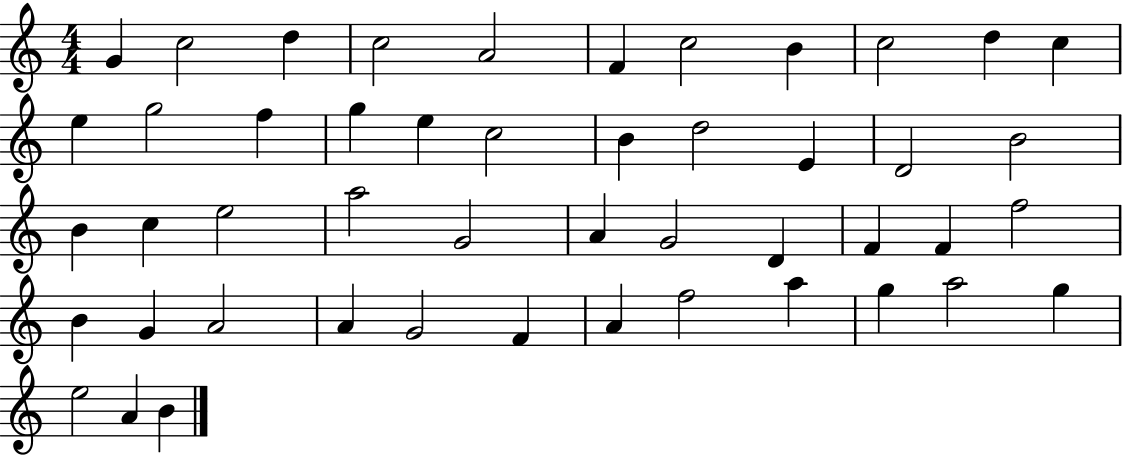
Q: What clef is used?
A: treble